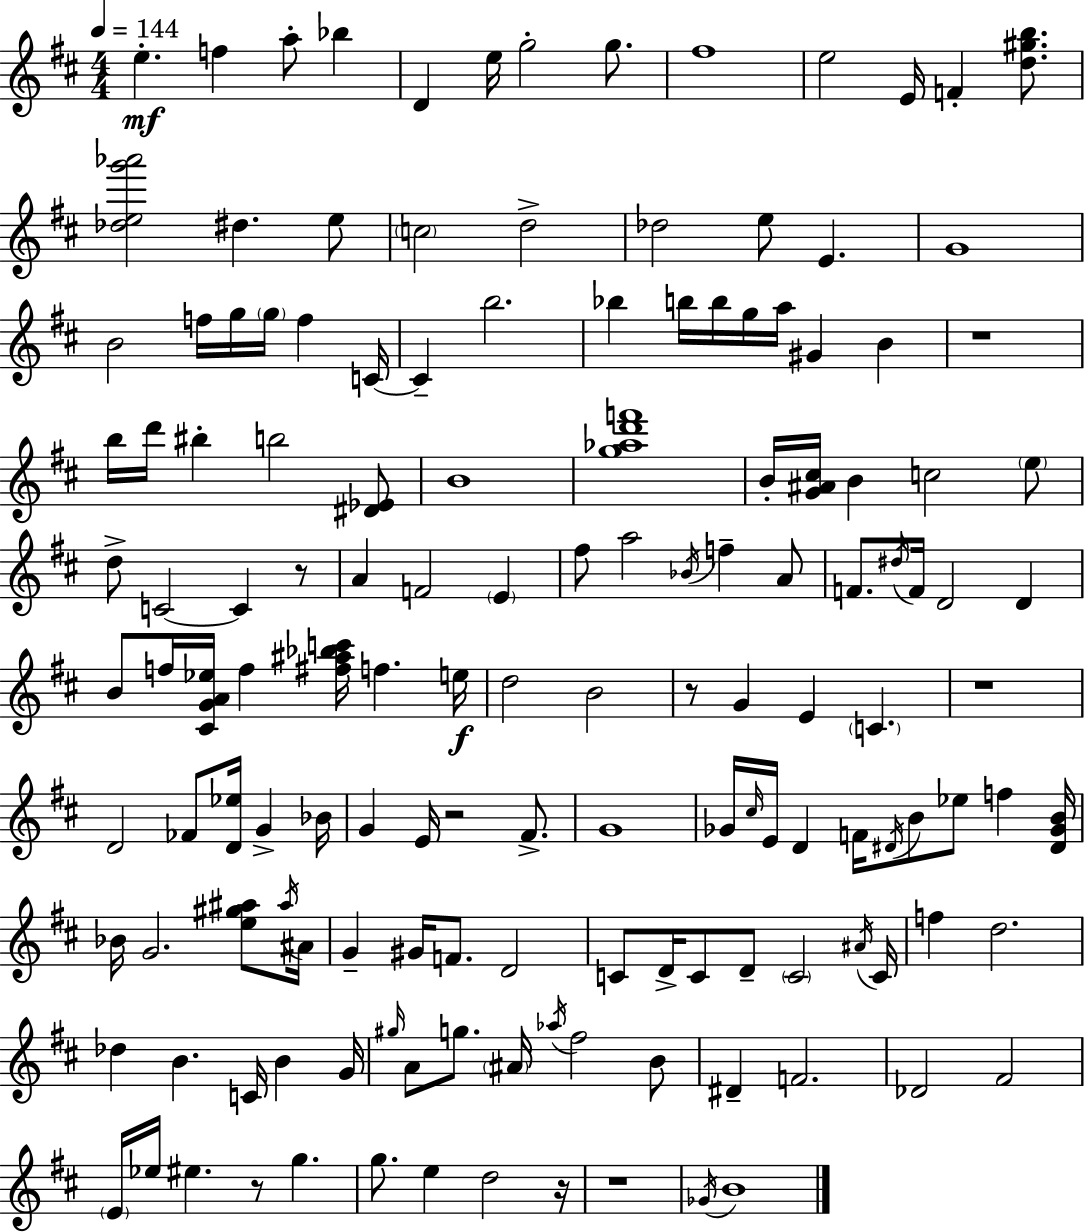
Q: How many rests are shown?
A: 8